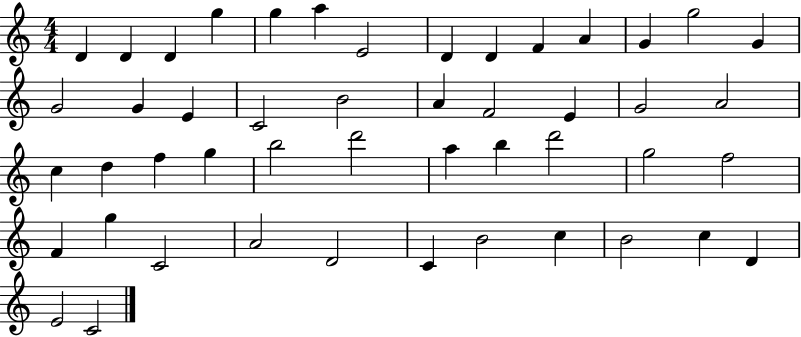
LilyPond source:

{
  \clef treble
  \numericTimeSignature
  \time 4/4
  \key c \major
  d'4 d'4 d'4 g''4 | g''4 a''4 e'2 | d'4 d'4 f'4 a'4 | g'4 g''2 g'4 | \break g'2 g'4 e'4 | c'2 b'2 | a'4 f'2 e'4 | g'2 a'2 | \break c''4 d''4 f''4 g''4 | b''2 d'''2 | a''4 b''4 d'''2 | g''2 f''2 | \break f'4 g''4 c'2 | a'2 d'2 | c'4 b'2 c''4 | b'2 c''4 d'4 | \break e'2 c'2 | \bar "|."
}